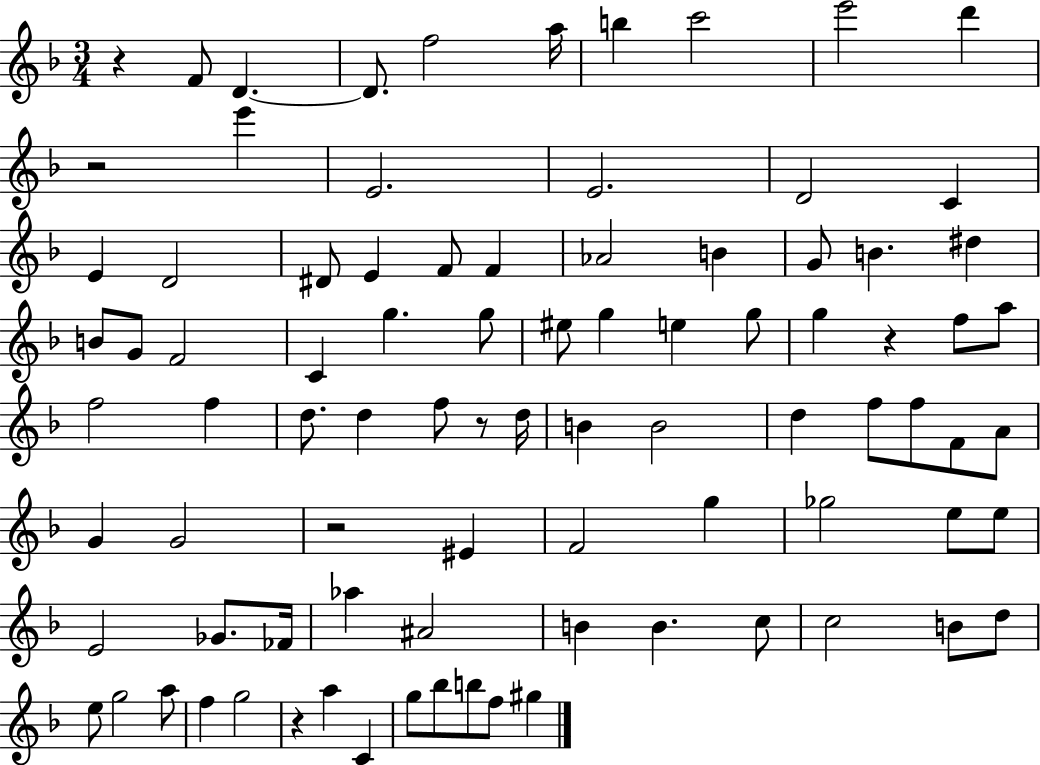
X:1
T:
M:3/4
L:1/8
K:F
z2 F D3- | D3/2 f4 a/2 | =b2 c'4 | e'4 d'2 |
z4 e'2 | E6 | E6 | D4 C2 |
E2 D4 | ^D E2 F F2 | _A4 =B2 | G =B3 ^d2 |
=B G F4 | C2 g3 g | ^e g2 =e2 g | g2 z2 f a |
f4 f2 | d3/2 d2 f z d/2 | =B2 =B4 | d2 f f F A |
G2 G4 | z4 ^E2 | F4 g2 | _g4 e e |
E4 _G3/2 _F/2 | _a2 ^A4 | =B2 =B3 c | c4 =B d |
e g4 a | f2 g4 | z2 a2 C2 | g b =b f ^g2 |]